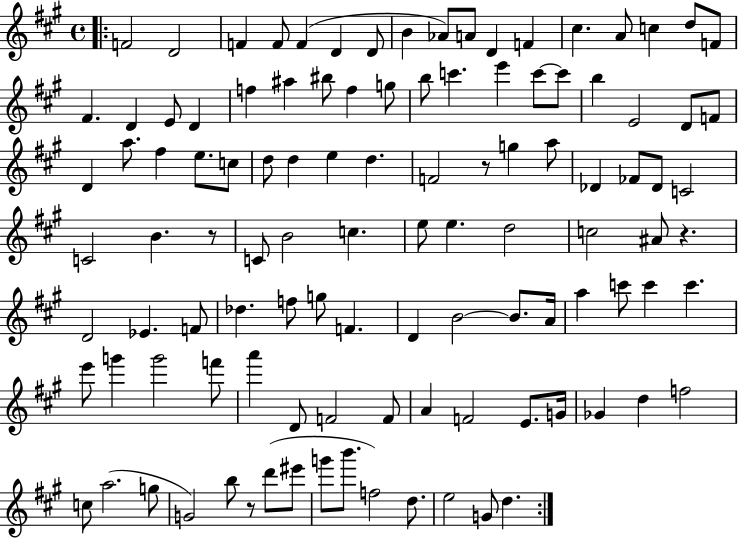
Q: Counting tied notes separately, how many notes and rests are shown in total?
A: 109